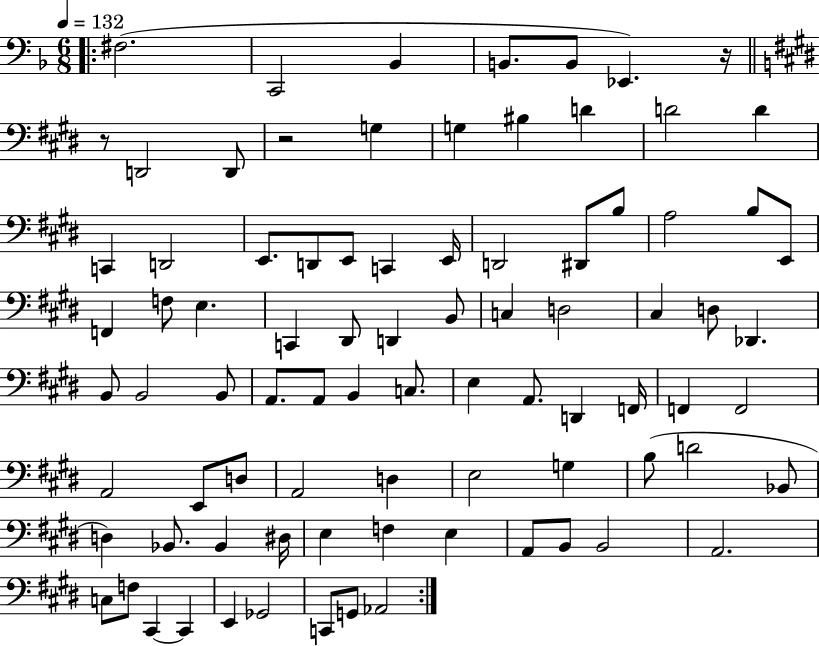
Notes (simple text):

F#3/h. C2/h Bb2/q B2/e. B2/e Eb2/q. R/s R/e D2/h D2/e R/h G3/q G3/q B#3/q D4/q D4/h D4/q C2/q D2/h E2/e. D2/e E2/e C2/q E2/s D2/h D#2/e B3/e A3/h B3/e E2/e F2/q F3/e E3/q. C2/q D#2/e D2/q B2/e C3/q D3/h C#3/q D3/e Db2/q. B2/e B2/h B2/e A2/e. A2/e B2/q C3/e. E3/q A2/e. D2/q F2/s F2/q F2/h A2/h E2/e D3/e A2/h D3/q E3/h G3/q B3/e D4/h Bb2/e D3/q Bb2/e. Bb2/q D#3/s E3/q F3/q E3/q A2/e B2/e B2/h A2/h. C3/e F3/e C#2/q C#2/q E2/q Gb2/h C2/e G2/e Ab2/h